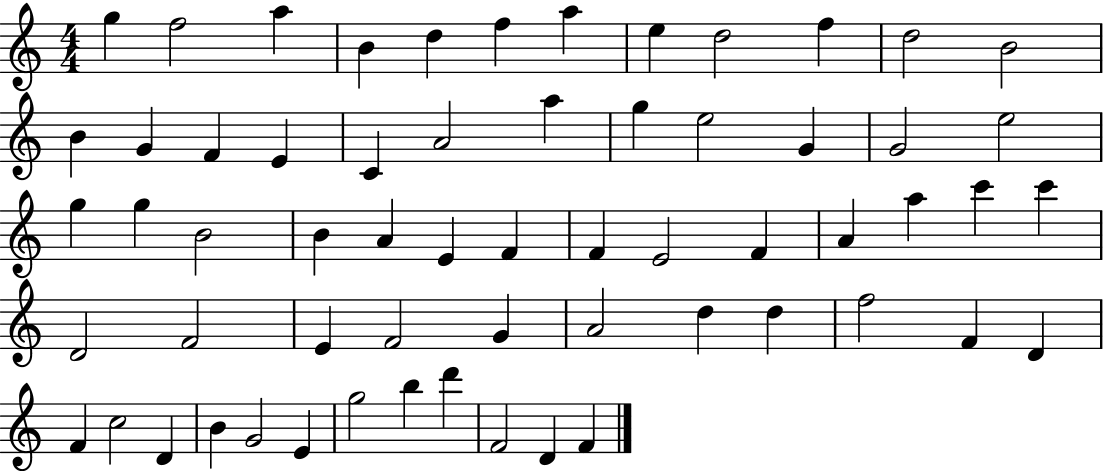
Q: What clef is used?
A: treble